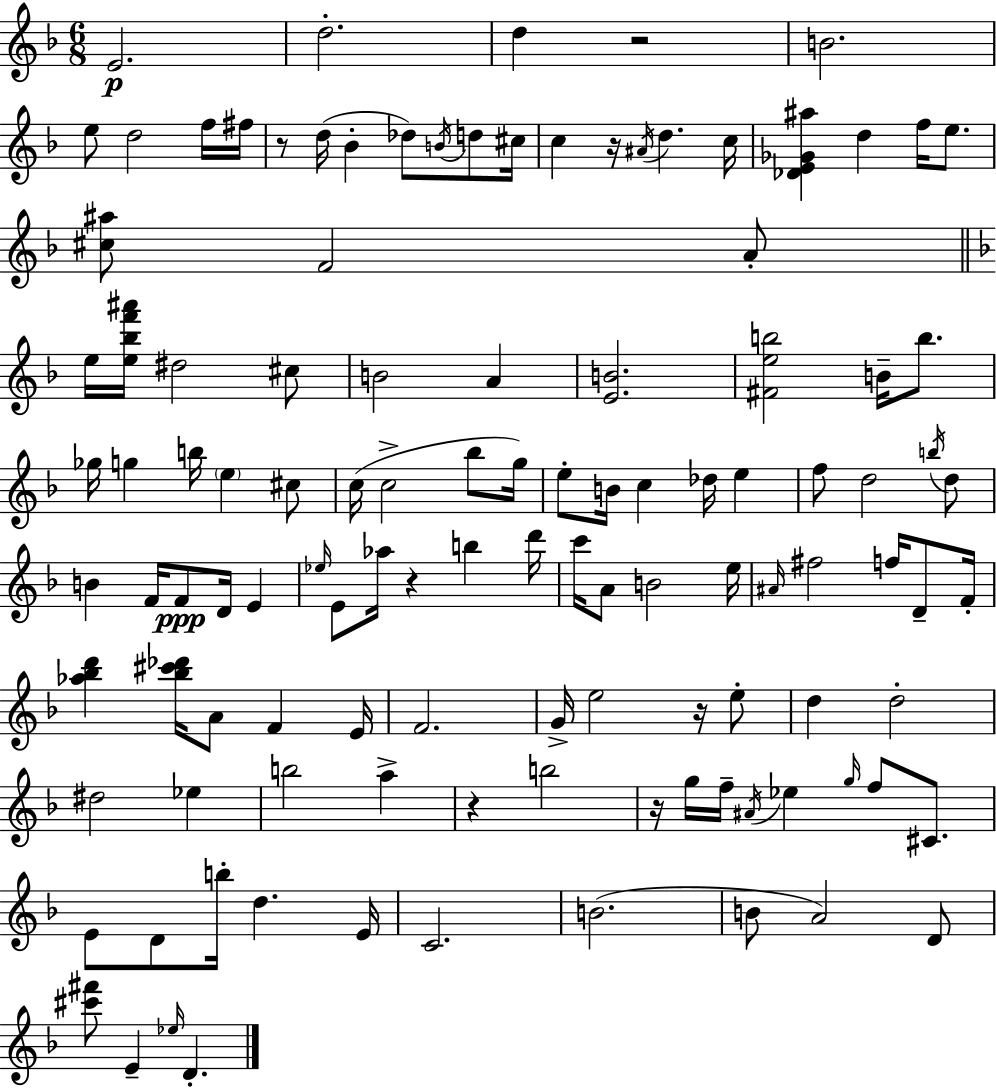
{
  \clef treble
  \numericTimeSignature
  \time 6/8
  \key f \major
  e'2.\p | d''2.-. | d''4 r2 | b'2. | \break e''8 d''2 f''16 fis''16 | r8 d''16( bes'4-. des''8) \acciaccatura { b'16 } d''8 cis''16 | c''4 r16 \acciaccatura { ais'16 } d''4. c''16 | <des' e' ges' ais''>4 d''4 f''16 e''8. | \break <cis'' ais''>8 f'2 a'8-. | \bar "||" \break \key f \major e''16 <e'' bes'' f''' ais'''>16 dis''2 cis''8 | b'2 a'4 | <e' b'>2. | <fis' e'' b''>2 b'16-- b''8. | \break ges''16 g''4 b''16 \parenthesize e''4 cis''8 | c''16( c''2-> bes''8 g''16) | e''8-. b'16 c''4 des''16 e''4 | f''8 d''2 \acciaccatura { b''16 } d''8 | \break b'4 f'16 f'8\ppp d'16 e'4 | \grace { ees''16 } e'8 aes''16 r4 b''4 d'''16 | c'''16 a'8 b'2 e''16 | \grace { ais'16 } fis''2 f''16 d'8-- f'16-. | \break <aes'' bes'' d'''>4 <bes'' cis''' des'''>16 a'8 f'4 e'16 | f'2. | g'16-> e''2 r16 e''8-. | d''4 d''2-. | \break dis''2 ees''4 | b''2 a''4-> | r4 b''2 | r16 g''16 f''16-- \acciaccatura { ais'16 } ees''4 \grace { g''16 } f''8 cis'8. | \break e'8 d'8 b''16-. d''4. e'16 | c'2. | b'2.( | b'8 a'2) d'8 | \break <cis''' fis'''>8 e'4-- \grace { ees''16 } d'4.-. | \bar "|."
}